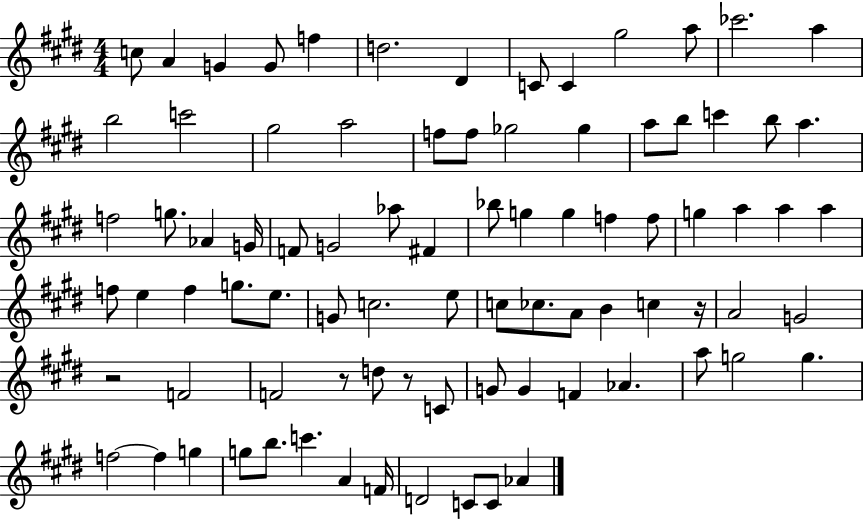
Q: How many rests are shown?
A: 4